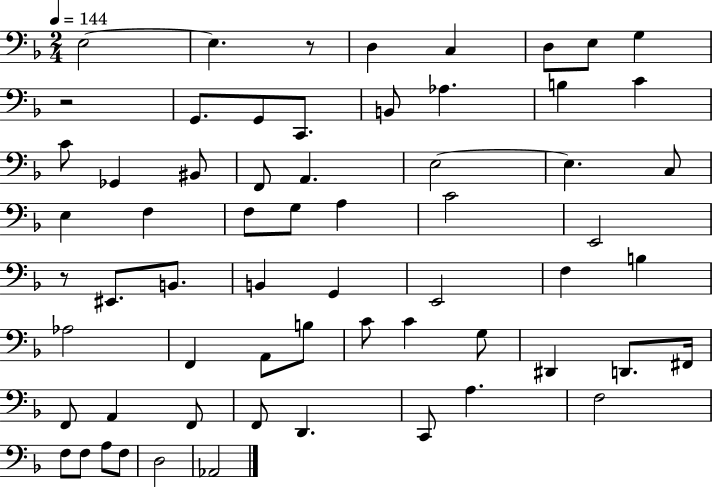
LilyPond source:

{
  \clef bass
  \numericTimeSignature
  \time 2/4
  \key f \major
  \tempo 4 = 144
  e2~ | e4. r8 | d4 c4 | d8 e8 g4 | \break r2 | g,8. g,8 c,8. | b,8 aes4. | b4 c'4 | \break c'8 ges,4 bis,8 | f,8 a,4. | e2~ | e4. c8 | \break e4 f4 | f8 g8 a4 | c'2 | e,2 | \break r8 eis,8. b,8. | b,4 g,4 | e,2 | f4 b4 | \break aes2 | f,4 a,8 b8 | c'8 c'4 g8 | dis,4 d,8. fis,16 | \break f,8 a,4 f,8 | f,8 d,4. | c,8 a4. | f2 | \break f8 f8 a8 f8 | d2 | aes,2 | \bar "|."
}